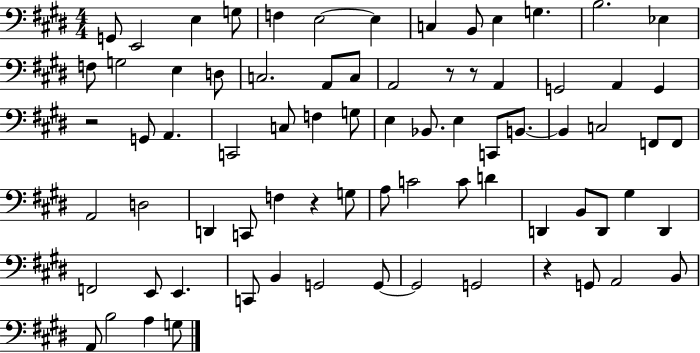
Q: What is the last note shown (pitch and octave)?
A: G3